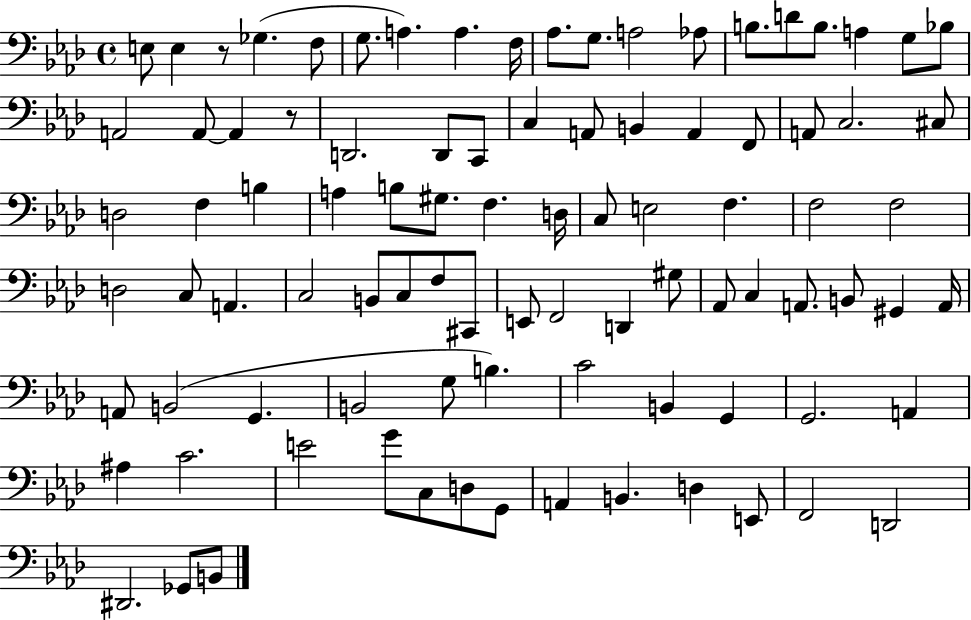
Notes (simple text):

E3/e E3/q R/e Gb3/q. F3/e G3/e. A3/q. A3/q. F3/s Ab3/e. G3/e. A3/h Ab3/e B3/e. D4/e B3/e. A3/q G3/e Bb3/e A2/h A2/e A2/q R/e D2/h. D2/e C2/e C3/q A2/e B2/q A2/q F2/e A2/e C3/h. C#3/e D3/h F3/q B3/q A3/q B3/e G#3/e. F3/q. D3/s C3/e E3/h F3/q. F3/h F3/h D3/h C3/e A2/q. C3/h B2/e C3/e F3/e C#2/e E2/e F2/h D2/q G#3/e Ab2/e C3/q A2/e. B2/e G#2/q A2/s A2/e B2/h G2/q. B2/h G3/e B3/q. C4/h B2/q G2/q G2/h. A2/q A#3/q C4/h. E4/h G4/e C3/e D3/e G2/e A2/q B2/q. D3/q E2/e F2/h D2/h D#2/h. Gb2/e B2/e